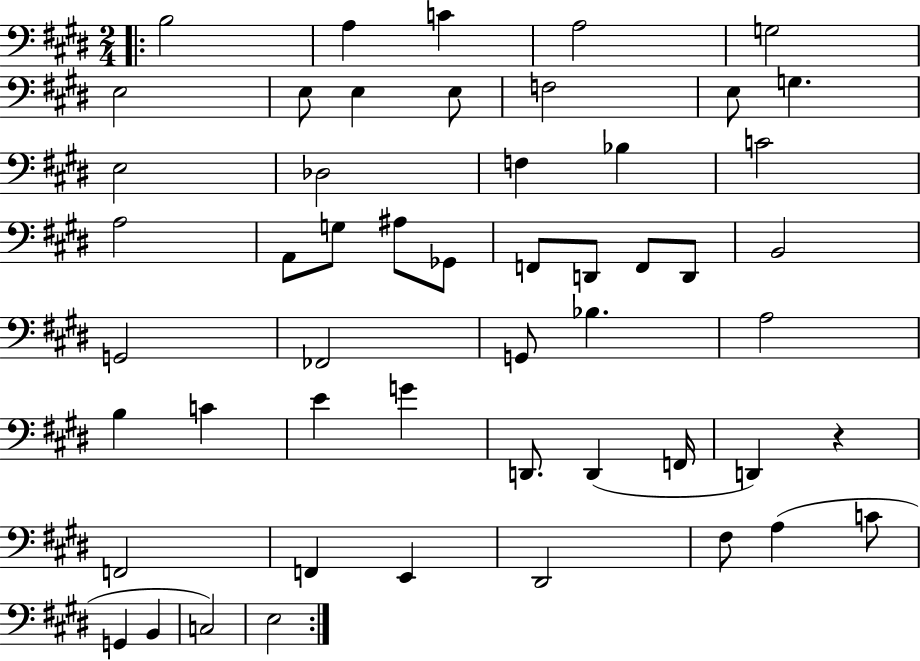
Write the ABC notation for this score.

X:1
T:
M:2/4
L:1/8
K:E clef=bass
|: B,4 | A,2 =C2 | A,4 | =G,4 |
E,4 | E, E,2 E, | =F,4 | E, =G,3 |
E,4 | _D,4 | =F,2 _B,2 | =C4 |
A,4 | A,, =G, ^A, _G,, | =F,, =D,, =F,, =D,, | B,,4 |
=G,,4 | _F,,4 | =G,, _B,3 | A,4 |
B,2 =C2 | E2 =G2 | =D,,3/2 (=D,,2 =F,,/2 | =D,,2) z2 |
=F,,4 | =F,,2 E,,2 | D,,4 | F, (A,2 =C |
=G,,2 B,,2 | =C,4) | E,4 :|